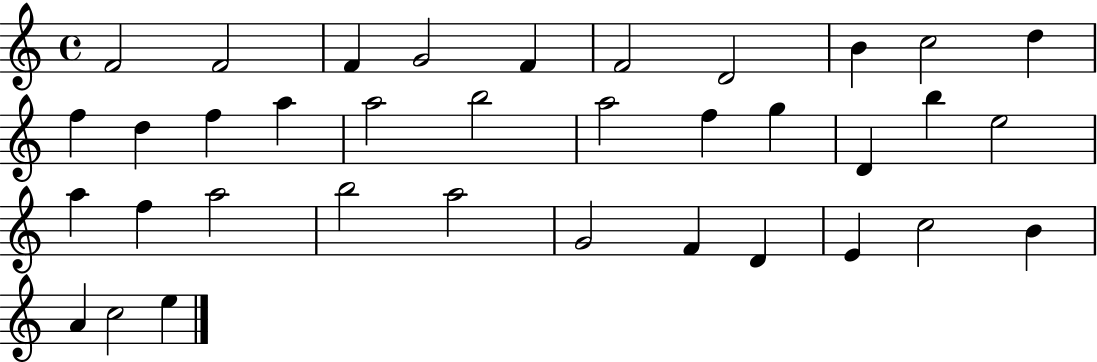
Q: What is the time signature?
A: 4/4